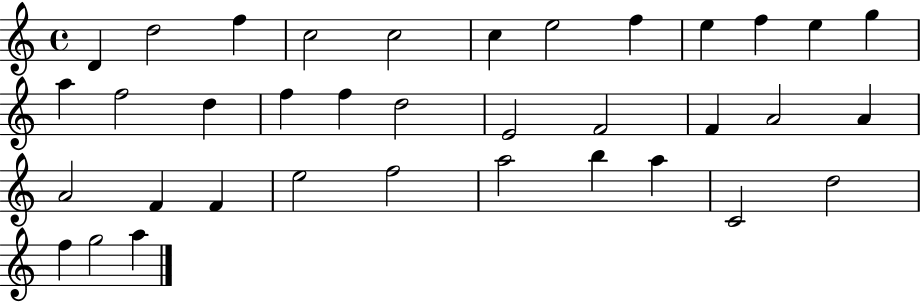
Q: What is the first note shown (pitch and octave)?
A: D4